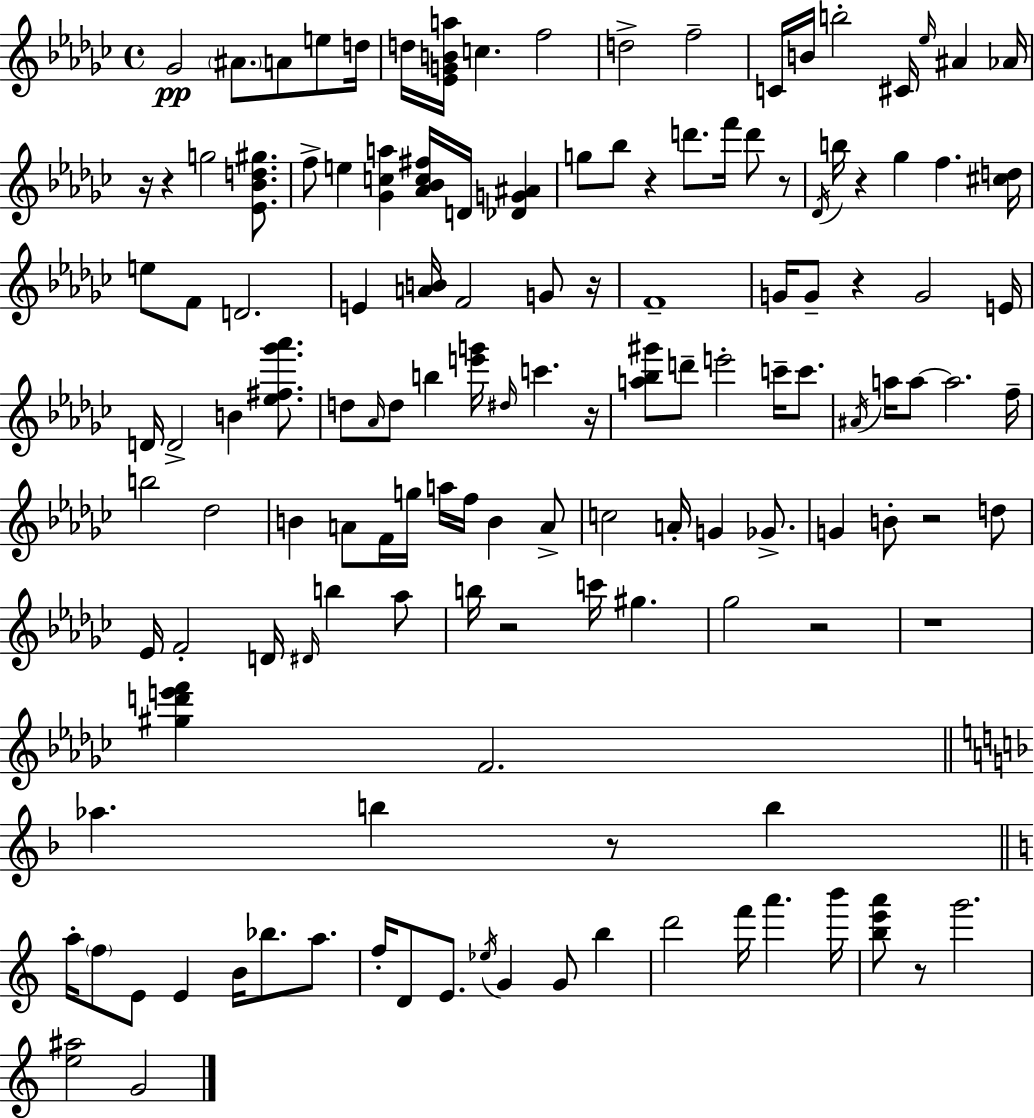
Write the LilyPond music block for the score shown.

{
  \clef treble
  \time 4/4
  \defaultTimeSignature
  \key ees \minor
  ges'2\pp \parenthesize ais'8. a'8 e''8 d''16 | d''16 <ees' g' b' a''>16 c''4. f''2 | d''2-> f''2-- | c'16 b'16 b''2-. cis'16 \grace { ees''16 } ais'4 aes'16 | \break r16 r4 g''2 <ees' bes' d'' gis''>8. | f''8-> e''4 <ges' c'' a''>4 <aes' bes' c'' fis''>16 d'16 <des' g' ais'>4 | g''8 bes''8 r4 d'''8. f'''16 d'''8 r8 | \acciaccatura { des'16 } b''16 r4 ges''4 f''4. <cis'' d''>16 | \break e''8 f'8 d'2. | e'4 <a' b'>16 f'2 g'8 r16 | f'1-- | g'16 g'8-- r4 g'2 e'16 | \break d'16 d'2-> b'4 <ees'' fis'' ges''' aes'''>8. | d''8 \grace { aes'16 } d''8 b''4 <e''' g'''>16 \grace { dis''16 } c'''4. r16 | <a'' bes'' gis'''>8 d'''8-- e'''2-. c'''16-- c'''8. | \acciaccatura { ais'16 } a''16 a''8~ a''2. f''16-- | \break b''2 des''2 | b'4 a'8 f'16 g''16 a''16 f''16 b'4 a'8-> | c''2 a'16-. g'4 ges'8.-> | g'4 b'8-. r2 d''8 | \break ees'16 f'2-. d'16 \grace { dis'16 } b''4 aes''8 | b''16 r2 c'''16 gis''4. | ges''2 r2 | r1 | \break <gis'' d''' e''' f'''>4 f'2. | \bar "||" \break \key f \major aes''4. b''4 r8 b''4 | \bar "||" \break \key a \minor a''16-. \parenthesize f''8 e'8 e'4 b'16 bes''8. a''8. | f''16-. d'8 e'8. \acciaccatura { ees''16 } g'4 g'8 b''4 | d'''2 f'''16 a'''4. b'''16 | <b'' e''' a'''>8 r8 g'''2. | \break <e'' ais''>2 g'2 | \bar "|."
}